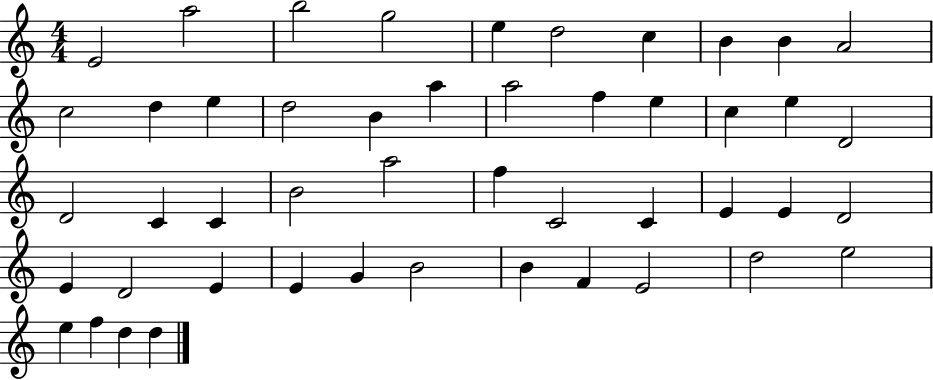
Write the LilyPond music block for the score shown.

{
  \clef treble
  \numericTimeSignature
  \time 4/4
  \key c \major
  e'2 a''2 | b''2 g''2 | e''4 d''2 c''4 | b'4 b'4 a'2 | \break c''2 d''4 e''4 | d''2 b'4 a''4 | a''2 f''4 e''4 | c''4 e''4 d'2 | \break d'2 c'4 c'4 | b'2 a''2 | f''4 c'2 c'4 | e'4 e'4 d'2 | \break e'4 d'2 e'4 | e'4 g'4 b'2 | b'4 f'4 e'2 | d''2 e''2 | \break e''4 f''4 d''4 d''4 | \bar "|."
}